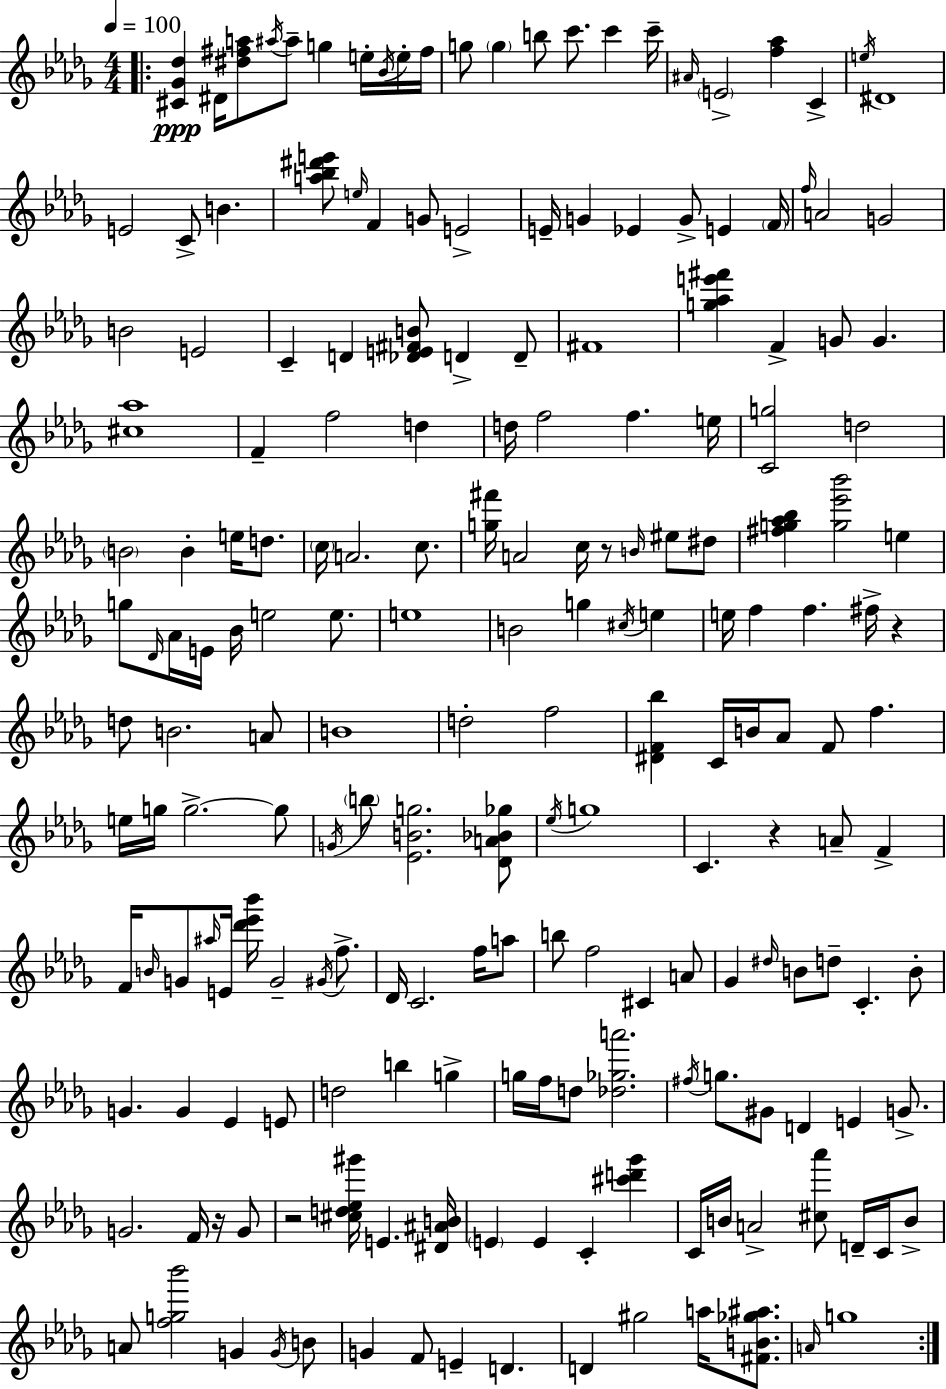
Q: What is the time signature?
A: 4/4